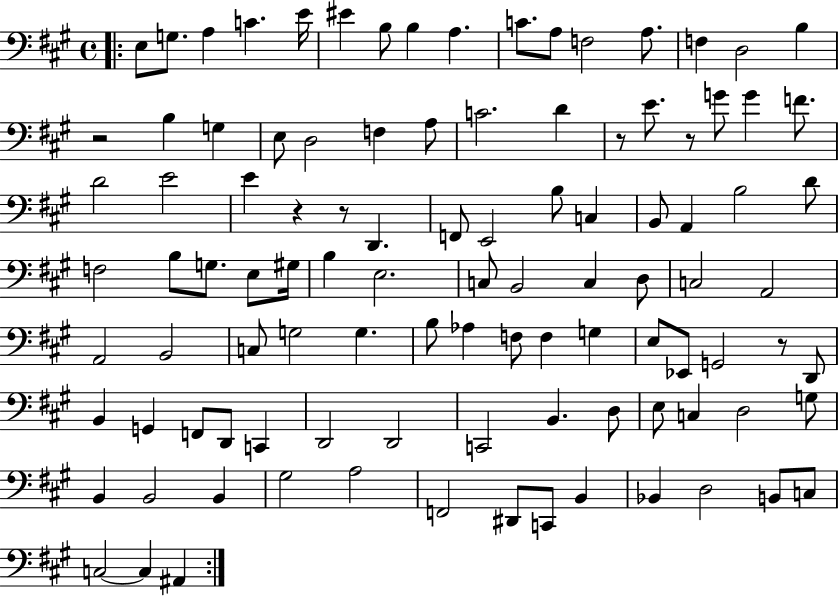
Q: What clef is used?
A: bass